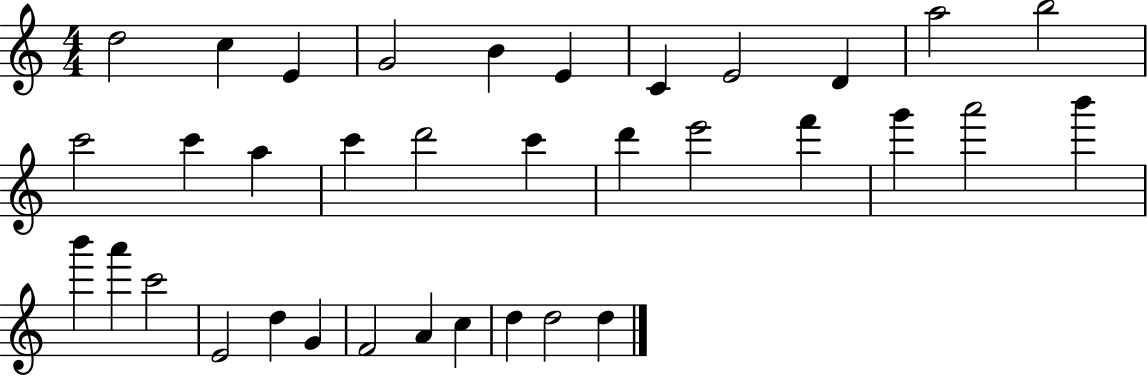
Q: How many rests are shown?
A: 0